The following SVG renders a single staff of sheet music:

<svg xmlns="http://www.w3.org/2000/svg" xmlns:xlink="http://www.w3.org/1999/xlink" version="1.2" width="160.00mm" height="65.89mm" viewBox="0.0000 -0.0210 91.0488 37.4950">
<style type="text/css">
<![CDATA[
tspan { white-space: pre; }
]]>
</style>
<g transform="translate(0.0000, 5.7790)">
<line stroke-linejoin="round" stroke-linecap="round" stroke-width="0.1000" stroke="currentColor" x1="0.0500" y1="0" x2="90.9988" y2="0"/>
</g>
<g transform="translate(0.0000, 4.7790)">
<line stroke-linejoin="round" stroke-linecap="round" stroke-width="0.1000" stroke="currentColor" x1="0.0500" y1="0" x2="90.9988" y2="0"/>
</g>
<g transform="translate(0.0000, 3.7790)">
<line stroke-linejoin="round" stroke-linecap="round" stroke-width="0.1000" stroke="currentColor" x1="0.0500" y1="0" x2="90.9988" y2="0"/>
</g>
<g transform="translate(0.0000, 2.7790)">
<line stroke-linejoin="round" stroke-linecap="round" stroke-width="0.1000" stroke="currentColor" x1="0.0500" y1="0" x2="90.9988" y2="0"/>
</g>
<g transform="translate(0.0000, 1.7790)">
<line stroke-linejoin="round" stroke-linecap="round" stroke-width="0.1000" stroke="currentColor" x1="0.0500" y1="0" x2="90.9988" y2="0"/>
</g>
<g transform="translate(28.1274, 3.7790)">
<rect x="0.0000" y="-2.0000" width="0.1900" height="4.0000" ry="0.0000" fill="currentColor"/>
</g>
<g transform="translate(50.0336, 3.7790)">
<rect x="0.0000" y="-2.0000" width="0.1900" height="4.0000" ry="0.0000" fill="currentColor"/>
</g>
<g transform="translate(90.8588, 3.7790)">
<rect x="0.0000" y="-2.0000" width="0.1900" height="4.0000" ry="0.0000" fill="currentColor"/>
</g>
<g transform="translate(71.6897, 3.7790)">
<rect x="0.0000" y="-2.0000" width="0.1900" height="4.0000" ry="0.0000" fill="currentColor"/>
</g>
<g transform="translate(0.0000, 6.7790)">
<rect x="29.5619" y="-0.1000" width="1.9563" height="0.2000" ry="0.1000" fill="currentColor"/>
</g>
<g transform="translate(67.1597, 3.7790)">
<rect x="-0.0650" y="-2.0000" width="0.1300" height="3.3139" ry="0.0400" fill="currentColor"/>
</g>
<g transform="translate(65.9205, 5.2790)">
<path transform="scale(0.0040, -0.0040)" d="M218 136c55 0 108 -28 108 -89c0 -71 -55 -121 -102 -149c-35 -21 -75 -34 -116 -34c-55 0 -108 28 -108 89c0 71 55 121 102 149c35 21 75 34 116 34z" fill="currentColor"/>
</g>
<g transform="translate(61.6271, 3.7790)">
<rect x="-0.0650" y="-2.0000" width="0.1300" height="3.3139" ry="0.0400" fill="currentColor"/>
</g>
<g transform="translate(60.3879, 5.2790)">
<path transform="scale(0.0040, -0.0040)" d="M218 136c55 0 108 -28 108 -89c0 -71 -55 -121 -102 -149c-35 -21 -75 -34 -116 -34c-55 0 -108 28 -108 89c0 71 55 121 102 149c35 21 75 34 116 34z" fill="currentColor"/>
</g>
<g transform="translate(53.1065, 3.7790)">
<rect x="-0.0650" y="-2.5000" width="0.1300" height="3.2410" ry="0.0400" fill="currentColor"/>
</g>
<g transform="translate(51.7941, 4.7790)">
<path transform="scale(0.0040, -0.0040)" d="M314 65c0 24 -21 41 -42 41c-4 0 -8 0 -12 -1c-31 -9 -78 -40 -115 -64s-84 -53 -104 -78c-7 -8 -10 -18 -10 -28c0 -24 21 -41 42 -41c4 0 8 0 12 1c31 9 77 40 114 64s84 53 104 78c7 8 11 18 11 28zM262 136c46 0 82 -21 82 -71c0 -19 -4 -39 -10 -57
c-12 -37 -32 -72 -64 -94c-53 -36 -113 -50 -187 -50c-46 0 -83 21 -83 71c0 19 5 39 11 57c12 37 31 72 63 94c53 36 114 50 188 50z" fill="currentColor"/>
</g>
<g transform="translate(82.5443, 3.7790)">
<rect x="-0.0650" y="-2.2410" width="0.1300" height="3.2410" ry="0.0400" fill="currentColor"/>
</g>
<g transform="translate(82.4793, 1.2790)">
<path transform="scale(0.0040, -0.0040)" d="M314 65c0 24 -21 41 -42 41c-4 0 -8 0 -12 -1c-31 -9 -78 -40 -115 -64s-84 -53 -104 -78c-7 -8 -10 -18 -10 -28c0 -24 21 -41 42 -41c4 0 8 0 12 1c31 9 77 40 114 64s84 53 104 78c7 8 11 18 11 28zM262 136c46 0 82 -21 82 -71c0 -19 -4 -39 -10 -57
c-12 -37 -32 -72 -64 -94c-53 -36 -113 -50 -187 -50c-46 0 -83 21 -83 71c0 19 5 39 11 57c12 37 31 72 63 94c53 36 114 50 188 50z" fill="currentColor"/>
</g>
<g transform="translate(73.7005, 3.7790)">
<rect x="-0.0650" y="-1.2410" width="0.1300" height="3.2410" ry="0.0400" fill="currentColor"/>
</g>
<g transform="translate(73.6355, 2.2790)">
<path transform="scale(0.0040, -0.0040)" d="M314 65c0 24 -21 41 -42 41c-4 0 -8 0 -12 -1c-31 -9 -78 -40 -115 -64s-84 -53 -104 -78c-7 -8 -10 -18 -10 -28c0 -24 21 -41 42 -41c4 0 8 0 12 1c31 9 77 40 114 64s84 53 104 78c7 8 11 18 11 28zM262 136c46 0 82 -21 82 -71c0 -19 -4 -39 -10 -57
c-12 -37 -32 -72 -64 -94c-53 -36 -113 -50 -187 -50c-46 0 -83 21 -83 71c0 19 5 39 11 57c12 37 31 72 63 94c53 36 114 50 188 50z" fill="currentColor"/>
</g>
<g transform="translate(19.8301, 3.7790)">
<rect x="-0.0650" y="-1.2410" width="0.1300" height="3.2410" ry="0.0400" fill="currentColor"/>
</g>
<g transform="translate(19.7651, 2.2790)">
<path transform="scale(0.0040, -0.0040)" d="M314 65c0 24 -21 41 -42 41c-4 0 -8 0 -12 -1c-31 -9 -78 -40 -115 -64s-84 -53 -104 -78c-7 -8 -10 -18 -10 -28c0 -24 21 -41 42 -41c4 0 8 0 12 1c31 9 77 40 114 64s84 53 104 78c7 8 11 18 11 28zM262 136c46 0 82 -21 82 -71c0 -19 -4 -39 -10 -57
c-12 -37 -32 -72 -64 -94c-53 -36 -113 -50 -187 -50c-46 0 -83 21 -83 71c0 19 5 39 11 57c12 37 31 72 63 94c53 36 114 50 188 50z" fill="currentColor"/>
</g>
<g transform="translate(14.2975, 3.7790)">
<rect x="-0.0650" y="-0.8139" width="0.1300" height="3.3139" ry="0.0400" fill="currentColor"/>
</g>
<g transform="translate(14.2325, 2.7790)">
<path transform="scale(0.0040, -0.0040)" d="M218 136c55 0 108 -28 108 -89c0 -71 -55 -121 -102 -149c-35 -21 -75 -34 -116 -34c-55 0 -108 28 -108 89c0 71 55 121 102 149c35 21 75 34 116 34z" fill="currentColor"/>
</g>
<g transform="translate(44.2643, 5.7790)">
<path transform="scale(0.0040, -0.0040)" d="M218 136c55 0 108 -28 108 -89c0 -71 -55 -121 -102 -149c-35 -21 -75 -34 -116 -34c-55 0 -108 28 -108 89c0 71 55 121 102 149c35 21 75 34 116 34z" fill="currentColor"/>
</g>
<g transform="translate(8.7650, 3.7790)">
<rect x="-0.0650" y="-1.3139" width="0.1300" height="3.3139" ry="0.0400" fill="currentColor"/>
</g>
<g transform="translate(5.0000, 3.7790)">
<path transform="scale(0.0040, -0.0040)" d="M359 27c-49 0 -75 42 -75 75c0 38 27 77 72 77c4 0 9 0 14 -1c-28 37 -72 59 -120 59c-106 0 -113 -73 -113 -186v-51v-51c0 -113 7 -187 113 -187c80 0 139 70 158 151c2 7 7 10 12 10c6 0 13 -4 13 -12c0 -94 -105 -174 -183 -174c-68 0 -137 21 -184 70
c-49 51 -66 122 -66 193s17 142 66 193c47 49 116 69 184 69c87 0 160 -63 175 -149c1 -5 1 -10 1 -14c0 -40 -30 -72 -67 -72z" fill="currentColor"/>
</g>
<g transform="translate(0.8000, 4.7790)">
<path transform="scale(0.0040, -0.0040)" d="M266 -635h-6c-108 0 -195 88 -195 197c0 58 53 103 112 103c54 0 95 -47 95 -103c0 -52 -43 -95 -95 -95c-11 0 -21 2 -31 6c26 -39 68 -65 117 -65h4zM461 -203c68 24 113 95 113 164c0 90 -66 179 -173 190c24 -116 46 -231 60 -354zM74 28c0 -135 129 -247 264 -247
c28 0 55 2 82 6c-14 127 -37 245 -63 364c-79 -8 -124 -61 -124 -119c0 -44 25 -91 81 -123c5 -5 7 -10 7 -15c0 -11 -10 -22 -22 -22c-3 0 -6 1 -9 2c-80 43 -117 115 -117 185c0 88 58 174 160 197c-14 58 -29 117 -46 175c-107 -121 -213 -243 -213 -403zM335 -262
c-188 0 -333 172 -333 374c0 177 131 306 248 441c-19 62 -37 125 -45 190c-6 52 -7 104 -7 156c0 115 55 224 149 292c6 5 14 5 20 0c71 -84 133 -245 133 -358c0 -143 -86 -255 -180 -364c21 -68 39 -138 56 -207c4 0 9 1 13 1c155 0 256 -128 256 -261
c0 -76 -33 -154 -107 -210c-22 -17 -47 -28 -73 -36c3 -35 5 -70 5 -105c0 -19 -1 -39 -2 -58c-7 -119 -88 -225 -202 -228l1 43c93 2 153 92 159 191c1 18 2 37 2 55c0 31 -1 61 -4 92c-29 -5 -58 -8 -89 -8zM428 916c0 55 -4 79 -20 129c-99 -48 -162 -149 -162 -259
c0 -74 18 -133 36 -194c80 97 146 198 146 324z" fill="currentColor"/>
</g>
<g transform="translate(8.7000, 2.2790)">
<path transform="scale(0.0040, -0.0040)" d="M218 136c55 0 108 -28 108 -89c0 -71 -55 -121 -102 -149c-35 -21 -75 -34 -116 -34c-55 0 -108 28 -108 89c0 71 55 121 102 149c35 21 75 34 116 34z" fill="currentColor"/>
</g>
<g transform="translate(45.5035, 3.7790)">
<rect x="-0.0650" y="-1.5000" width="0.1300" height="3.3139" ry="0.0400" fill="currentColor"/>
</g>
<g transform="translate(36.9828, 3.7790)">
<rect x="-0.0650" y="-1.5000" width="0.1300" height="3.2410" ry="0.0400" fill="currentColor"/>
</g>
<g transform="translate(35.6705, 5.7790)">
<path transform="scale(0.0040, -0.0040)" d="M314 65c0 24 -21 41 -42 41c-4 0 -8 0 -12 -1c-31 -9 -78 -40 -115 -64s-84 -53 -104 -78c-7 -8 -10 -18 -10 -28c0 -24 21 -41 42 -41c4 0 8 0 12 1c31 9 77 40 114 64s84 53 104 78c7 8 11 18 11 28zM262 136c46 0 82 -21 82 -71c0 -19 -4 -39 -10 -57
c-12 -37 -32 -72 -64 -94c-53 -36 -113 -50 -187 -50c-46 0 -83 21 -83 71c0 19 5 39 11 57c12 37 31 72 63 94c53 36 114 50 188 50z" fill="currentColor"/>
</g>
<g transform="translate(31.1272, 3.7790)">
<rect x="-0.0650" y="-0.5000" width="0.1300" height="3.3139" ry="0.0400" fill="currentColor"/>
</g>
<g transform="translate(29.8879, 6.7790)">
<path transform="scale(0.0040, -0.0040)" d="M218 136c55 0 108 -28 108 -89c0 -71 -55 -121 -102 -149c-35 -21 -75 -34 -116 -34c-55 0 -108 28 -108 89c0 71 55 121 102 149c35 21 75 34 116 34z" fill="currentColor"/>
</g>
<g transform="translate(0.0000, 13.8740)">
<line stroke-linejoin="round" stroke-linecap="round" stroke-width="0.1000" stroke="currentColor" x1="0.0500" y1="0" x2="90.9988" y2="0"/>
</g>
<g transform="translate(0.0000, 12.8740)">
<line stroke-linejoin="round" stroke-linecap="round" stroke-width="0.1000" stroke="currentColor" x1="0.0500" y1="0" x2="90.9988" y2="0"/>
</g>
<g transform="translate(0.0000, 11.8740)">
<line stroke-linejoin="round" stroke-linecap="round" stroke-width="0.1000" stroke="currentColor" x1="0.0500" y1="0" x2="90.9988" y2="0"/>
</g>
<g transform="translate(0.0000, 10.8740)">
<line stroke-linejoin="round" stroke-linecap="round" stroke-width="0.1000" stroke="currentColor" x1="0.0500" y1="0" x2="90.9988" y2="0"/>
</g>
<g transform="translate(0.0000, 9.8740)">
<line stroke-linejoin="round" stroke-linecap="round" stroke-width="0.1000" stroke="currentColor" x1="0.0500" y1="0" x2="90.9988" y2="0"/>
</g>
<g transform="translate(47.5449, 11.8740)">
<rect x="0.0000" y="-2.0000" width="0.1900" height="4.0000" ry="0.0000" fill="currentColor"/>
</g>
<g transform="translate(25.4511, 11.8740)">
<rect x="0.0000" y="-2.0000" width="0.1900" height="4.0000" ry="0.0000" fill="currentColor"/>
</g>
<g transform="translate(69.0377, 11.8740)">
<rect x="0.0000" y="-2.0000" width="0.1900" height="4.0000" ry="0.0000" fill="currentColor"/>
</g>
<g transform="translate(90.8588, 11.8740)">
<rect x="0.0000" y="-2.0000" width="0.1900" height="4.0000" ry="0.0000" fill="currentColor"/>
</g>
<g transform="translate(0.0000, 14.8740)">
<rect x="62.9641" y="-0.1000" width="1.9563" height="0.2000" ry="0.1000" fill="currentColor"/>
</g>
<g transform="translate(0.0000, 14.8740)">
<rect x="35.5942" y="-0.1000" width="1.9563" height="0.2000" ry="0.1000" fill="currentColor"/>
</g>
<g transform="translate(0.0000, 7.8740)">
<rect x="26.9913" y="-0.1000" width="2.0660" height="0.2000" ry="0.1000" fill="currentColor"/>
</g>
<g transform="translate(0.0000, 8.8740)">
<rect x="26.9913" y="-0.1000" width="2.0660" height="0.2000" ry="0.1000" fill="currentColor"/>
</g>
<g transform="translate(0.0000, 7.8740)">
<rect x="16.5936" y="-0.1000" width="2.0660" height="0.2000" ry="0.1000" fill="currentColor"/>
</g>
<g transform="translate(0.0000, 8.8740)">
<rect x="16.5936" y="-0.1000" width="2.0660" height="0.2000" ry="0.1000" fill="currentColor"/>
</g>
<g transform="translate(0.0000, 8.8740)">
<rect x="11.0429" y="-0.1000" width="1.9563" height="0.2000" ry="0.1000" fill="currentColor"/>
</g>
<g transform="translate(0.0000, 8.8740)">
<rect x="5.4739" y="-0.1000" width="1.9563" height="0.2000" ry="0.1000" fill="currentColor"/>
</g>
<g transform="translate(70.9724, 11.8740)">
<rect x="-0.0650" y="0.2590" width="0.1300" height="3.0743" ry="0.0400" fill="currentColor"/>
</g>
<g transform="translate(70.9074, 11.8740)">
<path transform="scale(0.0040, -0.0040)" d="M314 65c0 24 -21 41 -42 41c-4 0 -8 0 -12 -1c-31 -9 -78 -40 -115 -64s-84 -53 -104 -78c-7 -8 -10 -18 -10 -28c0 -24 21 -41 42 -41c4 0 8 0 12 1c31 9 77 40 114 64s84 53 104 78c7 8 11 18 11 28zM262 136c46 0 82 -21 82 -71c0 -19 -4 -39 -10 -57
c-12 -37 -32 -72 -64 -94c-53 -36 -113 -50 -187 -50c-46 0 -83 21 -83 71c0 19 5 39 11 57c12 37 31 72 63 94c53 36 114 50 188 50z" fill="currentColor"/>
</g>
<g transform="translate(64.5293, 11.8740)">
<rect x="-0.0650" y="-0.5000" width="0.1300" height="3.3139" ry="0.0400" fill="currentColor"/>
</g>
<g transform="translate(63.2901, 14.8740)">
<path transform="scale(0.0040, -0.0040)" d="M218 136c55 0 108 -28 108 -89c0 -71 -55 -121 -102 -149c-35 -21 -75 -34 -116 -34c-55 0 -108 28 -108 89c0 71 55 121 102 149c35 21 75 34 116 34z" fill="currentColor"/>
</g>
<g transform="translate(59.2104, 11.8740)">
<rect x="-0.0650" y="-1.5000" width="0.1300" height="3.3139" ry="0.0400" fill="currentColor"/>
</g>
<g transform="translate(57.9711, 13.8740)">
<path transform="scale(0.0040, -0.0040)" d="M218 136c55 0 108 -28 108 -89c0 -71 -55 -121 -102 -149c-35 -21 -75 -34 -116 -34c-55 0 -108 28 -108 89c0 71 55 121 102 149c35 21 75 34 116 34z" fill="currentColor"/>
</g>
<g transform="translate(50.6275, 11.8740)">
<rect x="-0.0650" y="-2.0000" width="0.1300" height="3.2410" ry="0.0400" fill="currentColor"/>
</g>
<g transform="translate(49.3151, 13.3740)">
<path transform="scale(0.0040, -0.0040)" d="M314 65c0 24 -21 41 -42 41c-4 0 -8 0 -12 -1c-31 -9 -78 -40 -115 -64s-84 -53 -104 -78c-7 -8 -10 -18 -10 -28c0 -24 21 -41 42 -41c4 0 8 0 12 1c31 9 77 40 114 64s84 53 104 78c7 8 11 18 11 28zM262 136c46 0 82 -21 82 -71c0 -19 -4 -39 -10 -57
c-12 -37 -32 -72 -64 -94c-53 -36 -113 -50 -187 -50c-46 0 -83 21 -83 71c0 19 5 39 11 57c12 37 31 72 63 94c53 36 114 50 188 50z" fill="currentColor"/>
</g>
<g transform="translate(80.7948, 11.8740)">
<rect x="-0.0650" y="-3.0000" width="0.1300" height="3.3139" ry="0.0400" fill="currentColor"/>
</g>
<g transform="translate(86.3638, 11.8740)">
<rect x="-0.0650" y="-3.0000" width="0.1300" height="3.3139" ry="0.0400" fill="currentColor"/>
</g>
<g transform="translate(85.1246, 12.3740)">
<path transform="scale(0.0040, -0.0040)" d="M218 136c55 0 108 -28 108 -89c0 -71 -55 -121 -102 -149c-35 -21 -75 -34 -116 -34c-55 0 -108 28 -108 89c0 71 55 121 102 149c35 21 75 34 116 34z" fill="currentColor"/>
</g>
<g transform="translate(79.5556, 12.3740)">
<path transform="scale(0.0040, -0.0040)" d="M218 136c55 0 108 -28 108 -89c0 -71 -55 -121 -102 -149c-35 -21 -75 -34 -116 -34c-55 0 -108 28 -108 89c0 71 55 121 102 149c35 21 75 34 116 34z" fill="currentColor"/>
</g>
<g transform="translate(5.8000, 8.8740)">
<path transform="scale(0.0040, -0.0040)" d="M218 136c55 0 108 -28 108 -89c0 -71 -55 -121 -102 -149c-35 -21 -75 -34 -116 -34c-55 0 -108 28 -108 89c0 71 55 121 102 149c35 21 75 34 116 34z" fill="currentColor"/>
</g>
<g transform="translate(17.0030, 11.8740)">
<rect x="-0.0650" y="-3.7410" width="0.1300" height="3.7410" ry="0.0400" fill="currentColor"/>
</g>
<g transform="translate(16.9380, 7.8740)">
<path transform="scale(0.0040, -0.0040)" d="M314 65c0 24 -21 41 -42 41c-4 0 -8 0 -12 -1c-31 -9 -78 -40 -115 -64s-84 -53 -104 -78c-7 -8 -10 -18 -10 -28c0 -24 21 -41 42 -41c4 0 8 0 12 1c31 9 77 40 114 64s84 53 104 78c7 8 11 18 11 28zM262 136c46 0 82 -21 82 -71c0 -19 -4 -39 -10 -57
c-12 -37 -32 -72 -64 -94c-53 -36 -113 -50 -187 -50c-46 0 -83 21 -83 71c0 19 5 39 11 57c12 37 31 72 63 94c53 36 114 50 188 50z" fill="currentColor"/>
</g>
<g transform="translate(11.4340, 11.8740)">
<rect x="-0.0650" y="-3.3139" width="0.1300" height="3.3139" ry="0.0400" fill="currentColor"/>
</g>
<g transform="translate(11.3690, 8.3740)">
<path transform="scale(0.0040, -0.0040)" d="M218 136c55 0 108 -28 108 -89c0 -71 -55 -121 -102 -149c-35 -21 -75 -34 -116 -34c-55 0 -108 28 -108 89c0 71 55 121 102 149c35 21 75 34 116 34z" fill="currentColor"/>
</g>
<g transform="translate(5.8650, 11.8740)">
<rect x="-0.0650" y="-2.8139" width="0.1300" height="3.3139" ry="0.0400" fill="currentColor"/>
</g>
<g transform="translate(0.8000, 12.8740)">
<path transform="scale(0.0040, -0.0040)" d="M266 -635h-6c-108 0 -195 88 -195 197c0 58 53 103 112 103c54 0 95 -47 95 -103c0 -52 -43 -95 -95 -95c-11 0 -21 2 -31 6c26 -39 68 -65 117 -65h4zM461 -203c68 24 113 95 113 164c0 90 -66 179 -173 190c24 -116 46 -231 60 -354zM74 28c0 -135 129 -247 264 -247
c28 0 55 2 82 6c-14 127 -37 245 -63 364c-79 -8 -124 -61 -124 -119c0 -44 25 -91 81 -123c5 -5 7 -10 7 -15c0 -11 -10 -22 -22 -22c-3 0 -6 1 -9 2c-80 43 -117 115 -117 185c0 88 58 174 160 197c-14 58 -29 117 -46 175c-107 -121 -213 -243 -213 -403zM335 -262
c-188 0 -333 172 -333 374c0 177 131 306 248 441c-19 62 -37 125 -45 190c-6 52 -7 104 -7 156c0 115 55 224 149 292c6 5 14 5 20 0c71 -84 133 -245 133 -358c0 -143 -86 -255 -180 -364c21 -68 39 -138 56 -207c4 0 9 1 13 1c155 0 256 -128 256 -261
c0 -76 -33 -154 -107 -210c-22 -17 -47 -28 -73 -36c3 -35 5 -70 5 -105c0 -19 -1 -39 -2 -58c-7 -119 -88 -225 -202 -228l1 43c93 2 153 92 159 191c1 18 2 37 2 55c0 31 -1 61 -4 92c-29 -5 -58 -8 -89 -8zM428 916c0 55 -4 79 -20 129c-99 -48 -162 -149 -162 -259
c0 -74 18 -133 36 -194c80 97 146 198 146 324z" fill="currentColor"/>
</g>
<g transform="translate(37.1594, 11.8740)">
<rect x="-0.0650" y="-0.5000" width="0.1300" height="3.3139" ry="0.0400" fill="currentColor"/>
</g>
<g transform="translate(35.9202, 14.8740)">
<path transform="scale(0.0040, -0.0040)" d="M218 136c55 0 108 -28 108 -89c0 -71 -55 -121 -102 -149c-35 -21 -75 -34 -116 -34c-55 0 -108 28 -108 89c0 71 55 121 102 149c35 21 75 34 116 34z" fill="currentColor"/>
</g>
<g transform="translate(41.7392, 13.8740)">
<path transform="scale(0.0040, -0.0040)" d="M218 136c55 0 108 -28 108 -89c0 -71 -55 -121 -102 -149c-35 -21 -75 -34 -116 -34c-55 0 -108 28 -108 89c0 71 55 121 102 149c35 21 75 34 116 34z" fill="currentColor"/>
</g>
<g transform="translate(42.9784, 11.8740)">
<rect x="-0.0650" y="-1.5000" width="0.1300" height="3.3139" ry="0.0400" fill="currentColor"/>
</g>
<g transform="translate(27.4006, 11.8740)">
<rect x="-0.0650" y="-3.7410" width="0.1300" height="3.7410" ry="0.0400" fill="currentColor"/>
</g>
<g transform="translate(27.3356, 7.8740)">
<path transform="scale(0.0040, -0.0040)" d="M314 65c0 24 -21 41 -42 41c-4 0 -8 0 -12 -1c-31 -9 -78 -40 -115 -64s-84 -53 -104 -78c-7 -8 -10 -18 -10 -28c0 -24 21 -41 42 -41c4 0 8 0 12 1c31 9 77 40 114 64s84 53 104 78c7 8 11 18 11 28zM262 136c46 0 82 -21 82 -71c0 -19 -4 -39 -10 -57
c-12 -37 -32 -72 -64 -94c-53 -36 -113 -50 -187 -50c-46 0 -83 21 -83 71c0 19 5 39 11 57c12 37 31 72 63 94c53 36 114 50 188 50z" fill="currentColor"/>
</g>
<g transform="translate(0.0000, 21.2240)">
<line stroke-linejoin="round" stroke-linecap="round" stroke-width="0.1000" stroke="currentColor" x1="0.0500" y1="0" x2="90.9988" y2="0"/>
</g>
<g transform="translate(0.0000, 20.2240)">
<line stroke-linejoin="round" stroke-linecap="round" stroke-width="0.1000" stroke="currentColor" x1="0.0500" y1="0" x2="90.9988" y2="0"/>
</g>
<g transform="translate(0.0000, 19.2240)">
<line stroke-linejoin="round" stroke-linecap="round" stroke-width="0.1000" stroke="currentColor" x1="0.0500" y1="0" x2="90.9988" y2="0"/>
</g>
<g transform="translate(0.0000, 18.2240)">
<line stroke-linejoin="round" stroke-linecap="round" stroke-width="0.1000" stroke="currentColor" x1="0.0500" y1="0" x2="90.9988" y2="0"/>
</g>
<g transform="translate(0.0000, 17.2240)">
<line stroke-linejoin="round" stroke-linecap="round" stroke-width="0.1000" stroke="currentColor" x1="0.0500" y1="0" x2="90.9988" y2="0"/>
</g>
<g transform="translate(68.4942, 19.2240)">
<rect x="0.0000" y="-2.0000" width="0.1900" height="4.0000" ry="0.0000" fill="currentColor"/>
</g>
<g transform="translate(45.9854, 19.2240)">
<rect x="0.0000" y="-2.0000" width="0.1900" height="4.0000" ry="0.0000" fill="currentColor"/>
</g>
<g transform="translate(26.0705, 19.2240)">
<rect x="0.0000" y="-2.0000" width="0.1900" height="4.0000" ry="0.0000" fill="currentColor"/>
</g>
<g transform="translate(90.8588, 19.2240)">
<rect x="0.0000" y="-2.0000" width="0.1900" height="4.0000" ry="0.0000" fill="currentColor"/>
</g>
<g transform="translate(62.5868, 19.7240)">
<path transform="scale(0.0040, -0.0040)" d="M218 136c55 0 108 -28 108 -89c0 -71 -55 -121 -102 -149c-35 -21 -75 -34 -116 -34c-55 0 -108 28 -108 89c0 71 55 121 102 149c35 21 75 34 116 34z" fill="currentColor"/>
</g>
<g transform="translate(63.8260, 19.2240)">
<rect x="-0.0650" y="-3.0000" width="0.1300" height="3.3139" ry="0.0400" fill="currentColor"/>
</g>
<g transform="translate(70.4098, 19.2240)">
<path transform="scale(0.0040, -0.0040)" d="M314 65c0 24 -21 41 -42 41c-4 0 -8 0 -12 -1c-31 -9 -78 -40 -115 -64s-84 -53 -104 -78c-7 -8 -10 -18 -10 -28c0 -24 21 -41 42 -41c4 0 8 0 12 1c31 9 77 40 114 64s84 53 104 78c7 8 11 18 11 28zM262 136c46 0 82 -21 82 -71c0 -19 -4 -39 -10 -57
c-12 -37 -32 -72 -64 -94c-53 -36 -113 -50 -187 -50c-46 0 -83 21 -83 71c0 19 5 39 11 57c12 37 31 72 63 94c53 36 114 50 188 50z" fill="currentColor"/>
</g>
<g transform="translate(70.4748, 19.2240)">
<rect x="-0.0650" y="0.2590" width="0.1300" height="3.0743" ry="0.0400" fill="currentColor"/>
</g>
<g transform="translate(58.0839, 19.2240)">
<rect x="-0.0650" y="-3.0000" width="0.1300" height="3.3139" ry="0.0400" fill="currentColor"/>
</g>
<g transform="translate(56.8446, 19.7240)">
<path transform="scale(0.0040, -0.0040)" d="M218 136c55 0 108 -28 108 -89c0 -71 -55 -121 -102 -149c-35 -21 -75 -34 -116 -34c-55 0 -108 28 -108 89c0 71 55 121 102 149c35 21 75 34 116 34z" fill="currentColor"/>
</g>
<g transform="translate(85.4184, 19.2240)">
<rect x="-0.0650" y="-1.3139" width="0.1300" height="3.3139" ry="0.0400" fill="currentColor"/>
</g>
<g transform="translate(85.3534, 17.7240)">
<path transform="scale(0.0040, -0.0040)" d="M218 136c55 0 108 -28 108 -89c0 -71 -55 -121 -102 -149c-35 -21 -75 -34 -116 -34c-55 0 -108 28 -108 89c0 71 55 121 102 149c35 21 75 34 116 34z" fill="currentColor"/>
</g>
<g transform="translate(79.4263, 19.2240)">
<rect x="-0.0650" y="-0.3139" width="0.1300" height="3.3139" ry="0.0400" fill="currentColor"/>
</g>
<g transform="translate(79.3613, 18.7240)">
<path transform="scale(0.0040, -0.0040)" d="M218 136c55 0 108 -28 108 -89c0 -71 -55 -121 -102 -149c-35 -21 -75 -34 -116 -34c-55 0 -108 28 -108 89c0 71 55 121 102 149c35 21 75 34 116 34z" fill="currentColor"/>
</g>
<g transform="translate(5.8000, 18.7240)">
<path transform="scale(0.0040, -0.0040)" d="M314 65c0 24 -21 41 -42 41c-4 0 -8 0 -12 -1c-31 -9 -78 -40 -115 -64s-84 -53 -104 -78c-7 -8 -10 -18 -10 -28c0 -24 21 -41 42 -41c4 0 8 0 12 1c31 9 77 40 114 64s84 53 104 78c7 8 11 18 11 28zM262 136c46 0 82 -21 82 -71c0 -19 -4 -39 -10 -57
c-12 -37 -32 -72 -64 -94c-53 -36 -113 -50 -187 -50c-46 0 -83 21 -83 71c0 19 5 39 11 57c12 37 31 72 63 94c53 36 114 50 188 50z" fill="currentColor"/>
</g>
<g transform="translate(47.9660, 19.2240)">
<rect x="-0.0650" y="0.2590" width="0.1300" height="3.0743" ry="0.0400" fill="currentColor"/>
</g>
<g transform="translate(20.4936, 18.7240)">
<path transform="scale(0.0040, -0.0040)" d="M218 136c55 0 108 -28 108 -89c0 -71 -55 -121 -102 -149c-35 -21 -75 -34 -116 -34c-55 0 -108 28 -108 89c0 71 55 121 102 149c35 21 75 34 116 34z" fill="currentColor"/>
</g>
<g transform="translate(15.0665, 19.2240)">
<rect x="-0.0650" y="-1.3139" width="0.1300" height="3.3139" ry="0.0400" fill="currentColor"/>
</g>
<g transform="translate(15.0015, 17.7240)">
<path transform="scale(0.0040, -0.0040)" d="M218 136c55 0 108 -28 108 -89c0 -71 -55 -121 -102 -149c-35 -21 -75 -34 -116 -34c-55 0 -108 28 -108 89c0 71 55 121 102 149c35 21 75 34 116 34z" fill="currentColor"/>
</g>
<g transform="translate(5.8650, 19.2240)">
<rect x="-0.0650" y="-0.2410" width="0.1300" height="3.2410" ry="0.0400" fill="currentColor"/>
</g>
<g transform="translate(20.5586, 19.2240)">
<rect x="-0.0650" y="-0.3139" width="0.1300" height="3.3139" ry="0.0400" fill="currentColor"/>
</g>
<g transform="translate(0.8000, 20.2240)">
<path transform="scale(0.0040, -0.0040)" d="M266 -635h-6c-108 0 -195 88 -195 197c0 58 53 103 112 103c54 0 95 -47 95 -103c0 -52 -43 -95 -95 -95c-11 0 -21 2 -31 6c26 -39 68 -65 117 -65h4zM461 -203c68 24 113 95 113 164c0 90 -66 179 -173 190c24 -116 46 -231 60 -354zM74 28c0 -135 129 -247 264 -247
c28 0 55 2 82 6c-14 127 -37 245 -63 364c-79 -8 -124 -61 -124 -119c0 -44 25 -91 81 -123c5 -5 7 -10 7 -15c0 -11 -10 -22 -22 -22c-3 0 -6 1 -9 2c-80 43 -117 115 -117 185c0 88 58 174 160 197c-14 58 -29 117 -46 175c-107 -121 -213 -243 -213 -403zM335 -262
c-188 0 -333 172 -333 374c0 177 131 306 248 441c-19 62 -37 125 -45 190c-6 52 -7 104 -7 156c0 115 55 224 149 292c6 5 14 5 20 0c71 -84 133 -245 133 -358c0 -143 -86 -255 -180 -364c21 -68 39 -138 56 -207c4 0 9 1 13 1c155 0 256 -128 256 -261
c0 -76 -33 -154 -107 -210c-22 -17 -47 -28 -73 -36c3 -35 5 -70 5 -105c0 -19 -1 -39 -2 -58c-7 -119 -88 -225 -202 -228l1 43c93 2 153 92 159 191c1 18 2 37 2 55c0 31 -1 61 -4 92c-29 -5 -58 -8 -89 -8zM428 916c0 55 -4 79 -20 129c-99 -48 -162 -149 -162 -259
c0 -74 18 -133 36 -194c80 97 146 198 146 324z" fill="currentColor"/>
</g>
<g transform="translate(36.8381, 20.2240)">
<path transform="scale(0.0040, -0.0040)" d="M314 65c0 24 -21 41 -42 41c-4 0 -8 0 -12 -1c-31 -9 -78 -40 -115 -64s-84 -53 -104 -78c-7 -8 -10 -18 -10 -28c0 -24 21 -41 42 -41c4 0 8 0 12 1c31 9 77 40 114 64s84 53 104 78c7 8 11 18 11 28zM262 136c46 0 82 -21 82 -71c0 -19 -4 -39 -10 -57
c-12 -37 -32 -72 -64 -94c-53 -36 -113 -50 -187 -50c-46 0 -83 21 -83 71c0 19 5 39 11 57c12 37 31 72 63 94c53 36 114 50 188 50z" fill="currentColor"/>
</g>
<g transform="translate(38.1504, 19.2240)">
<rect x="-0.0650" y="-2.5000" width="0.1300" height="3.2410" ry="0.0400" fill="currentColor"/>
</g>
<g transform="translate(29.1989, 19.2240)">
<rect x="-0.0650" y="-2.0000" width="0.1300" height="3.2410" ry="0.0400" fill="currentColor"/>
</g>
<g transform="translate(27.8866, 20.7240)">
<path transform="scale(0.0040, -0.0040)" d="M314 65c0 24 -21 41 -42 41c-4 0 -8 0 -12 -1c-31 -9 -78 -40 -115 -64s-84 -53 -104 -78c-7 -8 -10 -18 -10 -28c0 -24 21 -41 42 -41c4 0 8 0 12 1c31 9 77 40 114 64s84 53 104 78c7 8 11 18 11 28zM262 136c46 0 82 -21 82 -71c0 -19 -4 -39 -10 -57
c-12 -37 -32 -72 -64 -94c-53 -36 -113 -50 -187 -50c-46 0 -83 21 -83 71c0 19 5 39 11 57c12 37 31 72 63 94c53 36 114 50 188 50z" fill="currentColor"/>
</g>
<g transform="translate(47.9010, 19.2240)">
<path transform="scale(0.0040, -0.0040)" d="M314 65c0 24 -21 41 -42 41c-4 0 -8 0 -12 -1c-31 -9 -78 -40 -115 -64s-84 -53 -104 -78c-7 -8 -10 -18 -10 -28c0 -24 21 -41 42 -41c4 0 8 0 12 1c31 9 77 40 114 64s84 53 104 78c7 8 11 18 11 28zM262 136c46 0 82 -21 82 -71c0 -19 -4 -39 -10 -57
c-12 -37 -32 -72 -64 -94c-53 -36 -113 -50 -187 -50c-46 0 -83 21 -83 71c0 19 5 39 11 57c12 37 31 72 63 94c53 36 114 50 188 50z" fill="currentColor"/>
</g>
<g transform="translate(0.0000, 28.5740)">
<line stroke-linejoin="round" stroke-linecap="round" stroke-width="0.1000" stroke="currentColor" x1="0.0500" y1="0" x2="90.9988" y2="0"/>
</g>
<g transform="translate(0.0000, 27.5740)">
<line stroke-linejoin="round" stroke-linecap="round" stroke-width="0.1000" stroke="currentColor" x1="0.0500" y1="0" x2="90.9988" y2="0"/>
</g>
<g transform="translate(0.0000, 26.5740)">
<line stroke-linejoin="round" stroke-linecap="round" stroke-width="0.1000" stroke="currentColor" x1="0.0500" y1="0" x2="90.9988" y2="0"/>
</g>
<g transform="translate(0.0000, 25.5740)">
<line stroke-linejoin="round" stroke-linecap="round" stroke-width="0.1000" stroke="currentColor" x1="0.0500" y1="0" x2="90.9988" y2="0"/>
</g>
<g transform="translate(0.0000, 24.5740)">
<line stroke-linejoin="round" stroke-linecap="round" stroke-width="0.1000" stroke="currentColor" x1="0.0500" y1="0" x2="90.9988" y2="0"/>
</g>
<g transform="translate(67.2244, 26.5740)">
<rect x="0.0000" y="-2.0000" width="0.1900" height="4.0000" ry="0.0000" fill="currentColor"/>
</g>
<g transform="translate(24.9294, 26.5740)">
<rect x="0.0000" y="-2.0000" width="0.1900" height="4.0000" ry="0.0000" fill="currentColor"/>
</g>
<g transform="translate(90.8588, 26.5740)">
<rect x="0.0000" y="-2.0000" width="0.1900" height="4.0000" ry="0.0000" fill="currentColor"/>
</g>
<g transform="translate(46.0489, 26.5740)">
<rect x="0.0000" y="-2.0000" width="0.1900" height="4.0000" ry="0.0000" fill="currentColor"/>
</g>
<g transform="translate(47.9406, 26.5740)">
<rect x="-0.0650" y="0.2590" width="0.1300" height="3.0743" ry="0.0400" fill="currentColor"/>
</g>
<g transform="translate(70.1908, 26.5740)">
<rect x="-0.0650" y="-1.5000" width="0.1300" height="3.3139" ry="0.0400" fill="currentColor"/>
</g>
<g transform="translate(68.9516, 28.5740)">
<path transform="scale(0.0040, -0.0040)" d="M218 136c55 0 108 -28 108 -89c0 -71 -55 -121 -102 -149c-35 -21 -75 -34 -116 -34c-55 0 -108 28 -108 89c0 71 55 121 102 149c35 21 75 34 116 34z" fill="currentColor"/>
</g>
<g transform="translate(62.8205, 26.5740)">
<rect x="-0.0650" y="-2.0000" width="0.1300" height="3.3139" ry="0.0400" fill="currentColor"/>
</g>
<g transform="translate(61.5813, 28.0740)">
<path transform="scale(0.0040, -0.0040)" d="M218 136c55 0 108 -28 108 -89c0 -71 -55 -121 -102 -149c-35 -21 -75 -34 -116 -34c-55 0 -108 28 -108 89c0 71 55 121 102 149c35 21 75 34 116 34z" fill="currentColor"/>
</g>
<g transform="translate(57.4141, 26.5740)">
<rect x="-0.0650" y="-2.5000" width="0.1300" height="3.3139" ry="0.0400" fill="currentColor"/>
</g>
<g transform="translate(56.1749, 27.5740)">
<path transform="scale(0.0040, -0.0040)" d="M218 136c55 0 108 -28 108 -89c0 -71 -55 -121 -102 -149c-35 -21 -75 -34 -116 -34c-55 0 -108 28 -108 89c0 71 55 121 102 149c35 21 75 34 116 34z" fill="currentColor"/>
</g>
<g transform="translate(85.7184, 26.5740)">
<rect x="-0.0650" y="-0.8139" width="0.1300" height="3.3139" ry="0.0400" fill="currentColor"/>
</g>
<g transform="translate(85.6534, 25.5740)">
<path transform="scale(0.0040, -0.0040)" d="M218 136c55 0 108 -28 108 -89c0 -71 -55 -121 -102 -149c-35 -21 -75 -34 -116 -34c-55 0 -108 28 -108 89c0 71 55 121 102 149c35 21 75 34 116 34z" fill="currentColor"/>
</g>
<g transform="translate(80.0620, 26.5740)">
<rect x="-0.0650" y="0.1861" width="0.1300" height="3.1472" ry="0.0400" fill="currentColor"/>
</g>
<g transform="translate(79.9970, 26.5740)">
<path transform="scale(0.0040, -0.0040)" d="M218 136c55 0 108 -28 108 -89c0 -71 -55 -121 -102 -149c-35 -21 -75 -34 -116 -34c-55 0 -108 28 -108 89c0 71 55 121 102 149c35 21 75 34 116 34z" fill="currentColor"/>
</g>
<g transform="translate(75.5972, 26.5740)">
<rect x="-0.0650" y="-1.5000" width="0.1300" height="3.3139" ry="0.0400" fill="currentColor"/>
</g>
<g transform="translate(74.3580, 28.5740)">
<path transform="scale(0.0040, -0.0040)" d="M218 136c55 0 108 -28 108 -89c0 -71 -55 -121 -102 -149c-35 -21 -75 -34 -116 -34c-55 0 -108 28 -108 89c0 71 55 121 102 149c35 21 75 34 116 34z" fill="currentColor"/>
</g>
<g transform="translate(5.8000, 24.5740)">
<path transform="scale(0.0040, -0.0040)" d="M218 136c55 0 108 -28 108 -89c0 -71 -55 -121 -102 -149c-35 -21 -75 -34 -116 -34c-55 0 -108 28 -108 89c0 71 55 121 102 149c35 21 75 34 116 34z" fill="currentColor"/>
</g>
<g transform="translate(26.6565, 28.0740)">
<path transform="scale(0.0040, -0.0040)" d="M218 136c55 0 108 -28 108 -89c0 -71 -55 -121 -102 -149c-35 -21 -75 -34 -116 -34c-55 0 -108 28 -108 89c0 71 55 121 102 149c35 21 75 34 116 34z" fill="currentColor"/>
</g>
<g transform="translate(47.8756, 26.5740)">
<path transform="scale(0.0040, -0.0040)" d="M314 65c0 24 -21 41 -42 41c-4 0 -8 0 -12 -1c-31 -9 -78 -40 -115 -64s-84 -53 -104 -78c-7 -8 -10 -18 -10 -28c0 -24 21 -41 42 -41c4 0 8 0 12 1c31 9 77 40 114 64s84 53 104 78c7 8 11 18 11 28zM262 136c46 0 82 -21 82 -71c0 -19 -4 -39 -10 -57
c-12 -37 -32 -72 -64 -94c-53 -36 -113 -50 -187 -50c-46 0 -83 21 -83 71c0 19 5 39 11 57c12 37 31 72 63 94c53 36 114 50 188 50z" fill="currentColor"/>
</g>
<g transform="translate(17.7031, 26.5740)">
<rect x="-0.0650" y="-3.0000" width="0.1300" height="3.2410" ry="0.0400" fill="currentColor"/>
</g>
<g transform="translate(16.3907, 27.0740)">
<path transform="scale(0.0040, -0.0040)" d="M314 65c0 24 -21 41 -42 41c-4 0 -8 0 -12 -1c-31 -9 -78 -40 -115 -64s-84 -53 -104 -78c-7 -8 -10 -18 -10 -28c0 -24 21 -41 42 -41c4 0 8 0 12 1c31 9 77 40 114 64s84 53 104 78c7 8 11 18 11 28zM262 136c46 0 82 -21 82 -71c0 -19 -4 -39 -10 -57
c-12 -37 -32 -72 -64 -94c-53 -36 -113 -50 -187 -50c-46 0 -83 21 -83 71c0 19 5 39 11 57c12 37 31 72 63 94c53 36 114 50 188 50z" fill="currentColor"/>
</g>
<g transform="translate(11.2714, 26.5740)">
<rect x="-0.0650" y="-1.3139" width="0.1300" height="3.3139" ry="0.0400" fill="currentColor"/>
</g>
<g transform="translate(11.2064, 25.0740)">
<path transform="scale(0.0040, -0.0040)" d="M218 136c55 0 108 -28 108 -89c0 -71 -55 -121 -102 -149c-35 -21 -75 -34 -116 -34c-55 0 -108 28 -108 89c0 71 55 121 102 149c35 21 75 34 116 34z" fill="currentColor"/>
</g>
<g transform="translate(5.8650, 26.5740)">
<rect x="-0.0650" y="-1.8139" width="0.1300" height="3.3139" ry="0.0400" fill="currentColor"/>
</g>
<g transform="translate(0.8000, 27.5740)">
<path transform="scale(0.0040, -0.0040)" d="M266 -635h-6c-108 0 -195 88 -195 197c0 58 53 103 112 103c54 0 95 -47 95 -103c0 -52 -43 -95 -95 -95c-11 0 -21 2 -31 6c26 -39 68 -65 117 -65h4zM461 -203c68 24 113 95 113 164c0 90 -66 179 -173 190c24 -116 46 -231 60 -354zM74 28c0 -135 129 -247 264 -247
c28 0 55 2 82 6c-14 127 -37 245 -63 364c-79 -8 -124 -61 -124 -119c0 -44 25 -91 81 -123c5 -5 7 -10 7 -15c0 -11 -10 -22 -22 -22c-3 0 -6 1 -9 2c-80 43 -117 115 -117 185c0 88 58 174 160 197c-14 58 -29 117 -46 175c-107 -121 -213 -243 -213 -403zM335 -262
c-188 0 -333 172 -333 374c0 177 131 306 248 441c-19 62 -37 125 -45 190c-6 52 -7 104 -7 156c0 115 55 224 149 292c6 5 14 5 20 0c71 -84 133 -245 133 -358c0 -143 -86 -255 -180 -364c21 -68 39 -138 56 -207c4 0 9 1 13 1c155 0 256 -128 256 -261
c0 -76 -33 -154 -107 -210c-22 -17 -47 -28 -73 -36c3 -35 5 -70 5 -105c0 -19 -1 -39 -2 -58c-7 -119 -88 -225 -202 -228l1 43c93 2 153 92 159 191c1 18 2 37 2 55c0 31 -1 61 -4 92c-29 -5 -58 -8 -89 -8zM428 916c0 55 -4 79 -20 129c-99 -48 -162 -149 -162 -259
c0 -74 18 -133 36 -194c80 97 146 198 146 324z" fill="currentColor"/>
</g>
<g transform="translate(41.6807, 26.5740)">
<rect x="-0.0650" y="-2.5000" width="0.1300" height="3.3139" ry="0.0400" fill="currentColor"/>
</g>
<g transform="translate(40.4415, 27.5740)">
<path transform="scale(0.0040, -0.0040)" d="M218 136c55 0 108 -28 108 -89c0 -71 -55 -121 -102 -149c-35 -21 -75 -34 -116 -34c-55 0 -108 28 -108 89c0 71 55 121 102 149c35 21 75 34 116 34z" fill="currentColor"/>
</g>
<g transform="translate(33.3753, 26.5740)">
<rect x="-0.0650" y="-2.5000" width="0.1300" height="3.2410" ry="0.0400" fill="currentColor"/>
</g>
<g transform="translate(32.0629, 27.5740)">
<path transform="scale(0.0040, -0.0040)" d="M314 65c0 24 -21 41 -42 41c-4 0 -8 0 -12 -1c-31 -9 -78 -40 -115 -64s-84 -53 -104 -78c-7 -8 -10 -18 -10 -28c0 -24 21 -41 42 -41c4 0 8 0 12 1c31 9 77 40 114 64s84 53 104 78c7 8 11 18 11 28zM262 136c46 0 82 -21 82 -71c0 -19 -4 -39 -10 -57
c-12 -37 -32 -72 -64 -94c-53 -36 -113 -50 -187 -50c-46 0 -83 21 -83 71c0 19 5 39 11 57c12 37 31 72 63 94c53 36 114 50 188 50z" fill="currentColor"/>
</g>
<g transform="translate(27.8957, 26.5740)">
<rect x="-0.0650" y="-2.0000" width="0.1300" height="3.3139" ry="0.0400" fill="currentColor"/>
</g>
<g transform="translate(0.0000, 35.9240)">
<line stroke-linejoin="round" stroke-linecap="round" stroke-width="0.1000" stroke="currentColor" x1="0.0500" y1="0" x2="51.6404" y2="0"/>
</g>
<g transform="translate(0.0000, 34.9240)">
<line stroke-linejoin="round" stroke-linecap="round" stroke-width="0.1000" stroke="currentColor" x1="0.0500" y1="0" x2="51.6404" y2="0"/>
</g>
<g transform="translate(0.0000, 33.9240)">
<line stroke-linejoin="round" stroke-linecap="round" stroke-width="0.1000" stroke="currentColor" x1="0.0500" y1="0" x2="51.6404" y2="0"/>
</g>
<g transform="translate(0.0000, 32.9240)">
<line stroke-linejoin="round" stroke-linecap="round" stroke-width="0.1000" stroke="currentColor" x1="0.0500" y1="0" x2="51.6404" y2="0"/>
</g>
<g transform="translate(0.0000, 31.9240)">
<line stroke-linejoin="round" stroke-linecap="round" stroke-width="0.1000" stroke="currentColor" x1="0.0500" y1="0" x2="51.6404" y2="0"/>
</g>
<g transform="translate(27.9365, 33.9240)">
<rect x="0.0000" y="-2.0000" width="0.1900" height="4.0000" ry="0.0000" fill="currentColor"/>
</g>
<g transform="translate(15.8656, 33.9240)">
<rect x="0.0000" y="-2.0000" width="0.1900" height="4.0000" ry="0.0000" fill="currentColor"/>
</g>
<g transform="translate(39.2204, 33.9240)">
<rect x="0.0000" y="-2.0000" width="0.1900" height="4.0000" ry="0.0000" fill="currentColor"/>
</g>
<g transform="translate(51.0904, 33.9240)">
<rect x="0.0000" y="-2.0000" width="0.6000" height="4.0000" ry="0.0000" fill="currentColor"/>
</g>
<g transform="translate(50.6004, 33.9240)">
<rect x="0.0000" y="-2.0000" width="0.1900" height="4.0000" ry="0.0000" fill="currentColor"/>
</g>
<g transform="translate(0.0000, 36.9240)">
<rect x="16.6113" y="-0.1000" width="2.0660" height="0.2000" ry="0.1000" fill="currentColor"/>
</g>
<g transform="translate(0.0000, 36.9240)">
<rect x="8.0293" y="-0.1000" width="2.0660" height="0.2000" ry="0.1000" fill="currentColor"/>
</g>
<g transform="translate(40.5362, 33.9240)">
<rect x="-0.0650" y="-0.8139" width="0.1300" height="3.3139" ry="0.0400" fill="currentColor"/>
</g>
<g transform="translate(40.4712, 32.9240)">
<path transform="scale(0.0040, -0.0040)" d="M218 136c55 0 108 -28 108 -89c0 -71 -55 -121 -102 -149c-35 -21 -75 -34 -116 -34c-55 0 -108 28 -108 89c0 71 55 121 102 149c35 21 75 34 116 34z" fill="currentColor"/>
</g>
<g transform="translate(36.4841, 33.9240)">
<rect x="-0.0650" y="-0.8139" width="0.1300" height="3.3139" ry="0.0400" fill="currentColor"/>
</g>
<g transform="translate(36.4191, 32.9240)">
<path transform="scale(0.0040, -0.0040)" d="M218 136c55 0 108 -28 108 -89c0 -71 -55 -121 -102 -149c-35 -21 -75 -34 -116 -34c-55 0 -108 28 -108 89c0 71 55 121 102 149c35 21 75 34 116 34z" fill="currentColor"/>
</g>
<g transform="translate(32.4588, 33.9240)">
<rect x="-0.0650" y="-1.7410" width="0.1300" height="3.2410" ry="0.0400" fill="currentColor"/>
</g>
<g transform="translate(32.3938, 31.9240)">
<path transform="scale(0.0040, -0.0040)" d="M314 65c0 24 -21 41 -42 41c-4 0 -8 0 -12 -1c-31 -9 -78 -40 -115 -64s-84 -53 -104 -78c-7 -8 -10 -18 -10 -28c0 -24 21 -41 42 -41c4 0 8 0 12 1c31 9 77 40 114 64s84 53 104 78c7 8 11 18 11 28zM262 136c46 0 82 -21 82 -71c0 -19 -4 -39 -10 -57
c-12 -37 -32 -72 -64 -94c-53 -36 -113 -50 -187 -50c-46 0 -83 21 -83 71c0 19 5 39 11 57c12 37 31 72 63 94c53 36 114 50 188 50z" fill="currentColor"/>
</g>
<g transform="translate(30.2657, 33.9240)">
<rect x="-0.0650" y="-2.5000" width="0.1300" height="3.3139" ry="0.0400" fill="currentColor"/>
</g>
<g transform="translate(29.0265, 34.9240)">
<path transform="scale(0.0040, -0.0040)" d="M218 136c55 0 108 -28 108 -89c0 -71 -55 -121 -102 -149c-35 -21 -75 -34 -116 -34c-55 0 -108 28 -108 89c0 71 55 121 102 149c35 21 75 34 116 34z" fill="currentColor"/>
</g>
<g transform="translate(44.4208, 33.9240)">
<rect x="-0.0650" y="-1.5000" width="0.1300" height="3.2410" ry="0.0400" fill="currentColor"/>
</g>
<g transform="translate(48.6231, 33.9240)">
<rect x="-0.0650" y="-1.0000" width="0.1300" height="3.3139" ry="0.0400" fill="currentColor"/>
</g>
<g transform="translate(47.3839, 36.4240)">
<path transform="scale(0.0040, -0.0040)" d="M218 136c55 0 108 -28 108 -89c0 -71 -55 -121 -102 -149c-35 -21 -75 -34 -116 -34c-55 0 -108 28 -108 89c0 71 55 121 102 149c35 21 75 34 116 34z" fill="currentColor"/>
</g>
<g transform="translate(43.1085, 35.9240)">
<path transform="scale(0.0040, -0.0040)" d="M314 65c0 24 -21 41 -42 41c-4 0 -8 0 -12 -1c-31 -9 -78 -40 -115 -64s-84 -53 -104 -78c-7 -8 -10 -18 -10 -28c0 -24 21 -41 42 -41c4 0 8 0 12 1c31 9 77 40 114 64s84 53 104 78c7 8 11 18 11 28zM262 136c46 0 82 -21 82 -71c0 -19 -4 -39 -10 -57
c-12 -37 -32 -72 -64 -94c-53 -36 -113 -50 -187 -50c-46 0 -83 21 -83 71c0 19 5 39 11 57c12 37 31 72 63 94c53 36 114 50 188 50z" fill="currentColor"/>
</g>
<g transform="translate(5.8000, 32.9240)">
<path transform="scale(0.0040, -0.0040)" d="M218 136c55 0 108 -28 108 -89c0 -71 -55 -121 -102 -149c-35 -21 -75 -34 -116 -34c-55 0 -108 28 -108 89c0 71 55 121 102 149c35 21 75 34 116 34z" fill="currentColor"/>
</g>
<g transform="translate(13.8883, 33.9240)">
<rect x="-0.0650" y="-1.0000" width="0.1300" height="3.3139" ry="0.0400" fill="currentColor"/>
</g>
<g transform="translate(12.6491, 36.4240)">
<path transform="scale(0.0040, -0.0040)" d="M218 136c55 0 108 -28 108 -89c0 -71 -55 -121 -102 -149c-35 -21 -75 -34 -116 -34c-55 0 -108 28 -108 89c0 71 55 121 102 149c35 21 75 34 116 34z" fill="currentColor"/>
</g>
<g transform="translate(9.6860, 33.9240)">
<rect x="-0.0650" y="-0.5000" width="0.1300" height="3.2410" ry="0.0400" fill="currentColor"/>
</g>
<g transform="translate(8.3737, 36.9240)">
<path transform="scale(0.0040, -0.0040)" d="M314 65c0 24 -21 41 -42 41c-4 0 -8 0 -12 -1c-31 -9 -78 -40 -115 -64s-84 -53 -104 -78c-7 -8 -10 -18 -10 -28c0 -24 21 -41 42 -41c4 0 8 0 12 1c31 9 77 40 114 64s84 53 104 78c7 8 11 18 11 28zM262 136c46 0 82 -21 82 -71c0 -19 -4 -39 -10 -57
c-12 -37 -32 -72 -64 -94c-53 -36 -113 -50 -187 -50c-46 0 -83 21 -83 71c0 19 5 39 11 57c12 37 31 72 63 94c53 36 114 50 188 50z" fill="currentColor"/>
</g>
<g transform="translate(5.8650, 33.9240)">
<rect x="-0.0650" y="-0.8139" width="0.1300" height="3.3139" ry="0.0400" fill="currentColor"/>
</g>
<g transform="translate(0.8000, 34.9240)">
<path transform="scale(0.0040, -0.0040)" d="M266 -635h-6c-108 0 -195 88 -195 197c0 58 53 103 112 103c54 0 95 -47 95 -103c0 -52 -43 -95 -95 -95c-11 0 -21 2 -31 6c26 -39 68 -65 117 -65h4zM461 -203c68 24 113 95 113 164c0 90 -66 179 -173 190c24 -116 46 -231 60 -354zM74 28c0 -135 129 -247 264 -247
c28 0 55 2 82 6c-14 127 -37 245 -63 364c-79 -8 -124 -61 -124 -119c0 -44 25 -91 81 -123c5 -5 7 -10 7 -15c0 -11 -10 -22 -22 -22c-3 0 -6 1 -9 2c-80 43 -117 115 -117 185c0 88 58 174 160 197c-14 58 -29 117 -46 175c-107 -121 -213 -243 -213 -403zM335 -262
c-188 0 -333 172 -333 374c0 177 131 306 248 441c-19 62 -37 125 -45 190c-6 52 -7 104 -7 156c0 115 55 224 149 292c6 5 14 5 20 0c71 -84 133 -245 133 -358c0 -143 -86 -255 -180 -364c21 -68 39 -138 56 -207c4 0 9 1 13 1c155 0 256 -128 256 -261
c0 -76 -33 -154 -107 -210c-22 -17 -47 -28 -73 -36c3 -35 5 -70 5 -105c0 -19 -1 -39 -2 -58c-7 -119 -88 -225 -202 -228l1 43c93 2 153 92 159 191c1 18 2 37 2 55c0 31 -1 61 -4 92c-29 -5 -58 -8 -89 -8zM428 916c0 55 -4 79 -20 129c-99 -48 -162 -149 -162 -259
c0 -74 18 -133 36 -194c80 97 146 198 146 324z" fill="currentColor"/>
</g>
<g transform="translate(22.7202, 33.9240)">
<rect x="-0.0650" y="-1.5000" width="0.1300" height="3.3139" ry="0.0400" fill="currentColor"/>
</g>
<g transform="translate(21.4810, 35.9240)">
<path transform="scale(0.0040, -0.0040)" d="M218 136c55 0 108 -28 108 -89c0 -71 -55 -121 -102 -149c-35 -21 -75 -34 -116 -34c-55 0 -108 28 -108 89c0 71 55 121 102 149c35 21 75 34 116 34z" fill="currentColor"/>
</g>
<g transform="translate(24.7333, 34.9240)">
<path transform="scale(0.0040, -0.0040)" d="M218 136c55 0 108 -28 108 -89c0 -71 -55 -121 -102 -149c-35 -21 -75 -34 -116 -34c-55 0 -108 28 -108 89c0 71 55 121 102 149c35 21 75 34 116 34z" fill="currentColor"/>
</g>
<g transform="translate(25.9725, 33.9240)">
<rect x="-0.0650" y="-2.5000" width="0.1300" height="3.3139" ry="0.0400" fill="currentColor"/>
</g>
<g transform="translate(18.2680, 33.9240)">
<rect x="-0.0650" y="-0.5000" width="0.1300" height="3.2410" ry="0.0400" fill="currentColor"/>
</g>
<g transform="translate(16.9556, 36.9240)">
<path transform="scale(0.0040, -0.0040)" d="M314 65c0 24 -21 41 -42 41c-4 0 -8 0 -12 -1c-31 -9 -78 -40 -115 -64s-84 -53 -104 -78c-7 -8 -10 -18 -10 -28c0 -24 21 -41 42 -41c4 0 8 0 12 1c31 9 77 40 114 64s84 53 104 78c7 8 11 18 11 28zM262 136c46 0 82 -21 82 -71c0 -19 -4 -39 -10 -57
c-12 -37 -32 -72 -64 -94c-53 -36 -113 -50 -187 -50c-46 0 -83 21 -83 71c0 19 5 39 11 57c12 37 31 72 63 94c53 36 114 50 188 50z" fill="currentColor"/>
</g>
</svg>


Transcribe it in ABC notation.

X:1
T:
M:C
L:1/8
K:C
e2 d2 e4 | C2 E4 E2 | G4 F2 F2 | e4 g4 |
a2 b2 c'4 | c'4 C2 E2 | F4 E2 C2 | B4 A2 A2 |
c4 e2 c2 | F4 G4 | B4 A2 A2 | B4 c2 e2 |
f2 e2 A4 | F2 G4 G2 | B4 G2 F2 | E2 E2 B2 d2 |
d2 C4 D2 | C4 E2 G2 | G2 f4 d2 | d2 E4 D2 |]